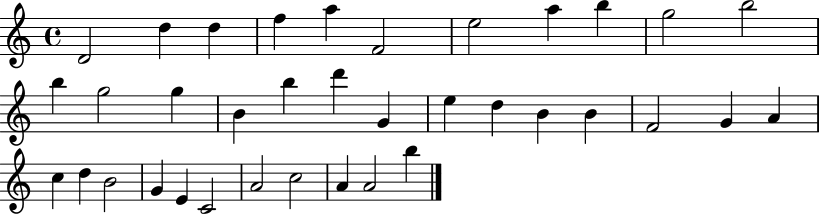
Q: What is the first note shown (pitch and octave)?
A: D4